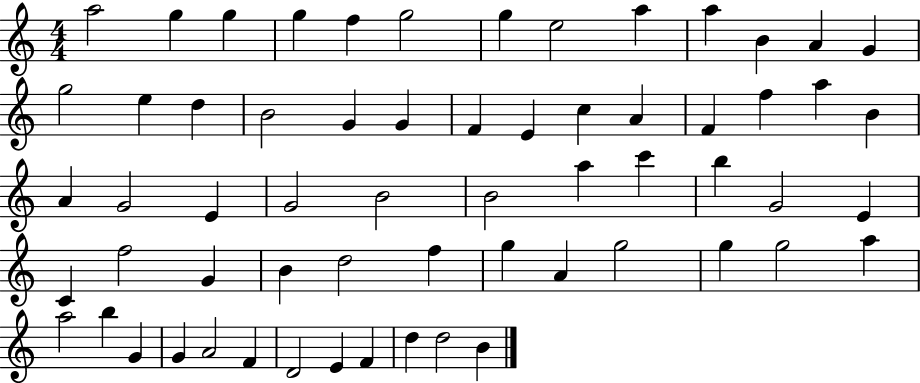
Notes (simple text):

A5/h G5/q G5/q G5/q F5/q G5/h G5/q E5/h A5/q A5/q B4/q A4/q G4/q G5/h E5/q D5/q B4/h G4/q G4/q F4/q E4/q C5/q A4/q F4/q F5/q A5/q B4/q A4/q G4/h E4/q G4/h B4/h B4/h A5/q C6/q B5/q G4/h E4/q C4/q F5/h G4/q B4/q D5/h F5/q G5/q A4/q G5/h G5/q G5/h A5/q A5/h B5/q G4/q G4/q A4/h F4/q D4/h E4/q F4/q D5/q D5/h B4/q